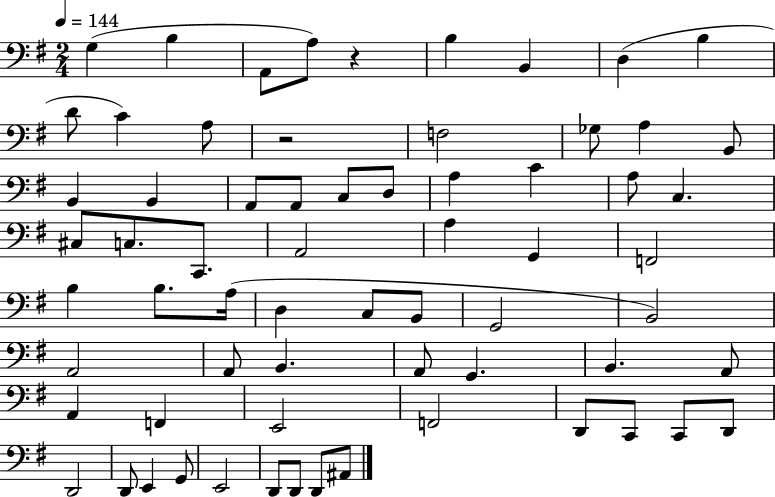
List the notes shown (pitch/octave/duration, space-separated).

G3/q B3/q A2/e A3/e R/q B3/q B2/q D3/q B3/q D4/e C4/q A3/e R/h F3/h Gb3/e A3/q B2/e B2/q B2/q A2/e A2/e C3/e D3/e A3/q C4/q A3/e C3/q. C#3/e C3/e. C2/e. A2/h A3/q G2/q F2/h B3/q B3/e. A3/s D3/q C3/e B2/e G2/h B2/h A2/h A2/e B2/q. A2/e G2/q. B2/q. A2/e A2/q F2/q E2/h F2/h D2/e C2/e C2/e D2/e D2/h D2/e E2/q G2/e E2/h D2/e D2/e D2/e A#2/e